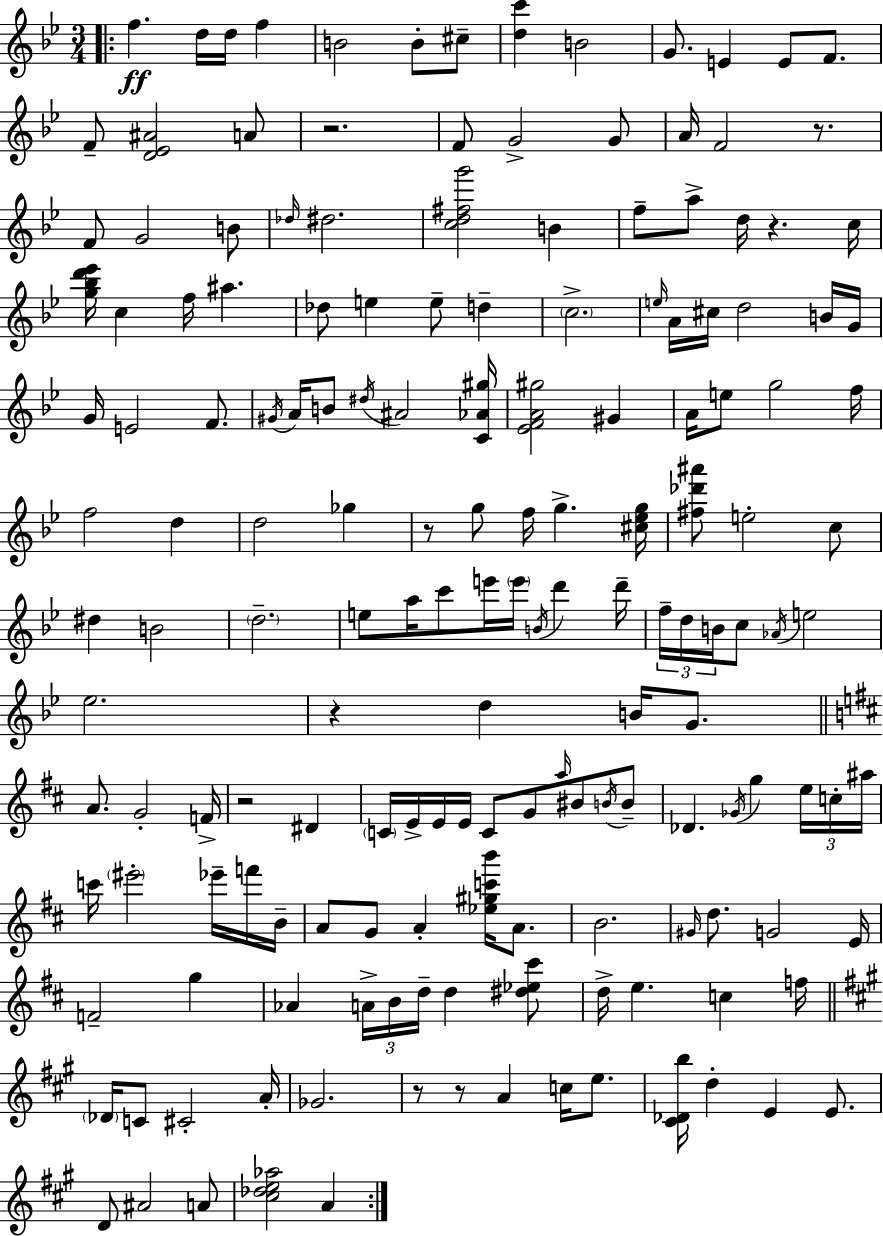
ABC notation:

X:1
T:
M:3/4
L:1/8
K:Bb
|: !ff!f3 d/2 d/2 f2 | =B4 .=B !tenuto!^c | [dc']2 =B4 | G3/2 =E2 =E F3/2 |
!tenuto!F [DE^A]4 =A | z6 | F !accent!G4 G | A/2 F4 z3/2 |
F G4 =B | {_d/2} ^d6 | [cd^fg']4 =B2 | !tenuto!f !accent!a d/2 z3 c/2 |
[gbd'e']/2 c2 f/2 ^a3 | _d =e2 !tenuto!=e !tenuto!=d2 | !accent!c6 | {=e/2} A/2 ^c/2 d4 =B/2 G/2 |
G/2 =E4 F3/2 | {/^G/2} A/2 =B {/^d/2} ^A4 [C_A^g]/2 | [EFA^g]4 ^G2 | A/2 =e g4 f/2 |
f4 d2 | d4 _g2 | z g f/2 !accent!g3 [^ceg]/2 | [^f_d'^a'] .=e4 c |
^d2 =B4 | !tenuto!d6 | =e a/2 c' =e'/2 =e'/2 {/=B/2} d'2 !tenuto!d'/2 | (3!tenuto!f/2 d/2 =B/2 c {/_A/2} =e4 |
e6 | z2 d2 =B/2 G3/2 ||
K:D
A3/2 .G4 !accent!=F/2 | z4 ^D2 | =C/2 !accent!E/2 E/2 E/2 =C G {a/2} ^B {/=B/2} !tenuto!=B | _D3 {/_G/2} =g2 (3e/2 .=c/2 ^a/2 |
=c'/2 .^e'4 !tenuto!_e'/2 =f'/2 !tenuto!B/2 | A G .A2 [_e^g=c'b']/2 A3/2 | B6 | {^G/2} d3/2 =G4 E/2 |
!tenuto!=F4 g2 | _A2 (3!accent!=A/2 B/2 !tenuto!d/2 d2 [^d_ec'] | !accent!d/2 e3 =c2 =f/2 ||
K:A
_D/2 =C .^C4 .A/2 | _G6 | z z A2 =c/2 e3/2 | [C_Db]/2 .=d2 E2 E3/2 |
D ^A4 =A | [c_de_a]4 =A2 :|